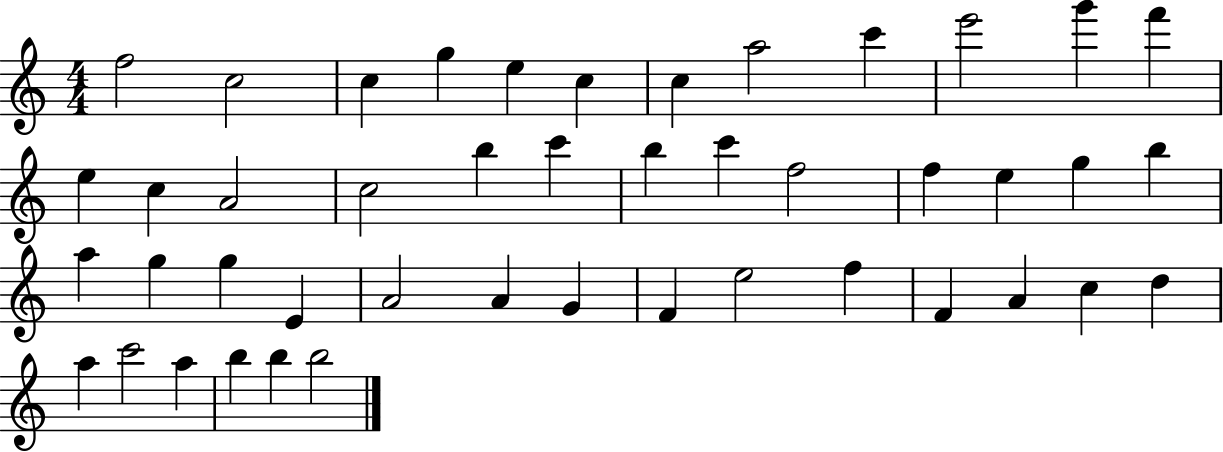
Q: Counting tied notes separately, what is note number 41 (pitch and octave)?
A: C6